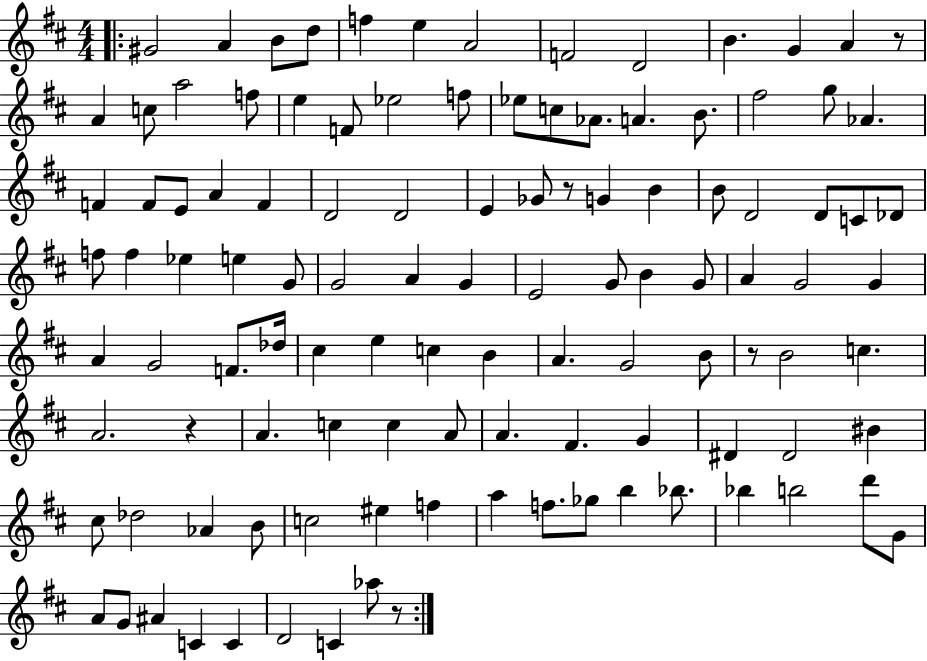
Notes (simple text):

G#4/h A4/q B4/e D5/e F5/q E5/q A4/h F4/h D4/h B4/q. G4/q A4/q R/e A4/q C5/e A5/h F5/e E5/q F4/e Eb5/h F5/e Eb5/e C5/e Ab4/e. A4/q. B4/e. F#5/h G5/e Ab4/q. F4/q F4/e E4/e A4/q F4/q D4/h D4/h E4/q Gb4/e R/e G4/q B4/q B4/e D4/h D4/e C4/e Db4/e F5/e F5/q Eb5/q E5/q G4/e G4/h A4/q G4/q E4/h G4/e B4/q G4/e A4/q G4/h G4/q A4/q G4/h F4/e. Db5/s C#5/q E5/q C5/q B4/q A4/q. G4/h B4/e R/e B4/h C5/q. A4/h. R/q A4/q. C5/q C5/q A4/e A4/q. F#4/q. G4/q D#4/q D#4/h B#4/q C#5/e Db5/h Ab4/q B4/e C5/h E#5/q F5/q A5/q F5/e. Gb5/e B5/q Bb5/e. Bb5/q B5/h D6/e G4/e A4/e G4/e A#4/q C4/q C4/q D4/h C4/q Ab5/e R/e